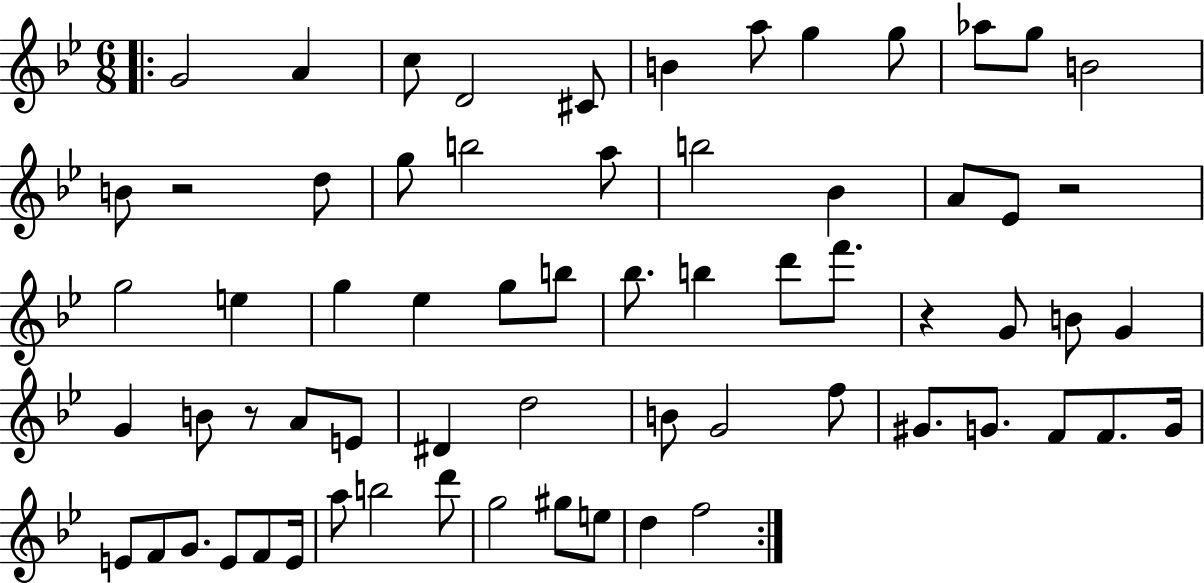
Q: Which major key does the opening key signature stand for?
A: Bb major